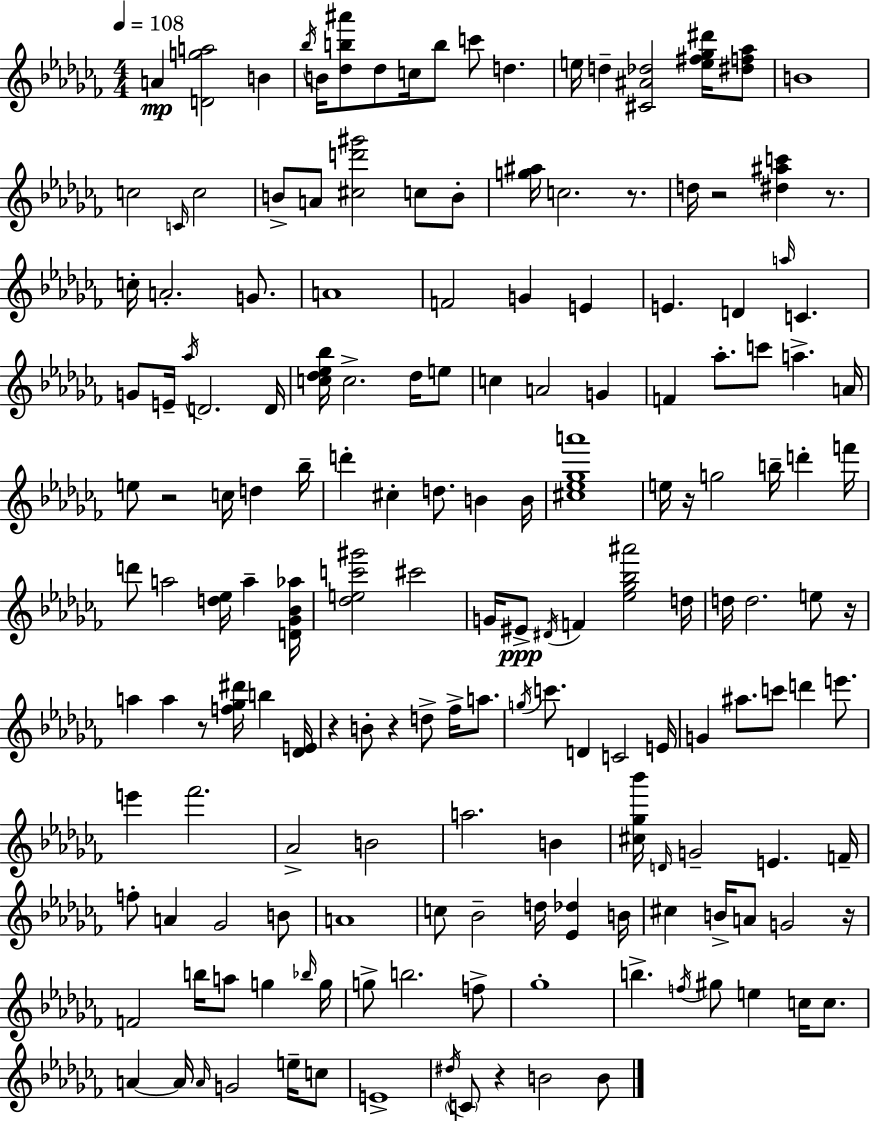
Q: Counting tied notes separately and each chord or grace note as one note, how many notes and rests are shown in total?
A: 170